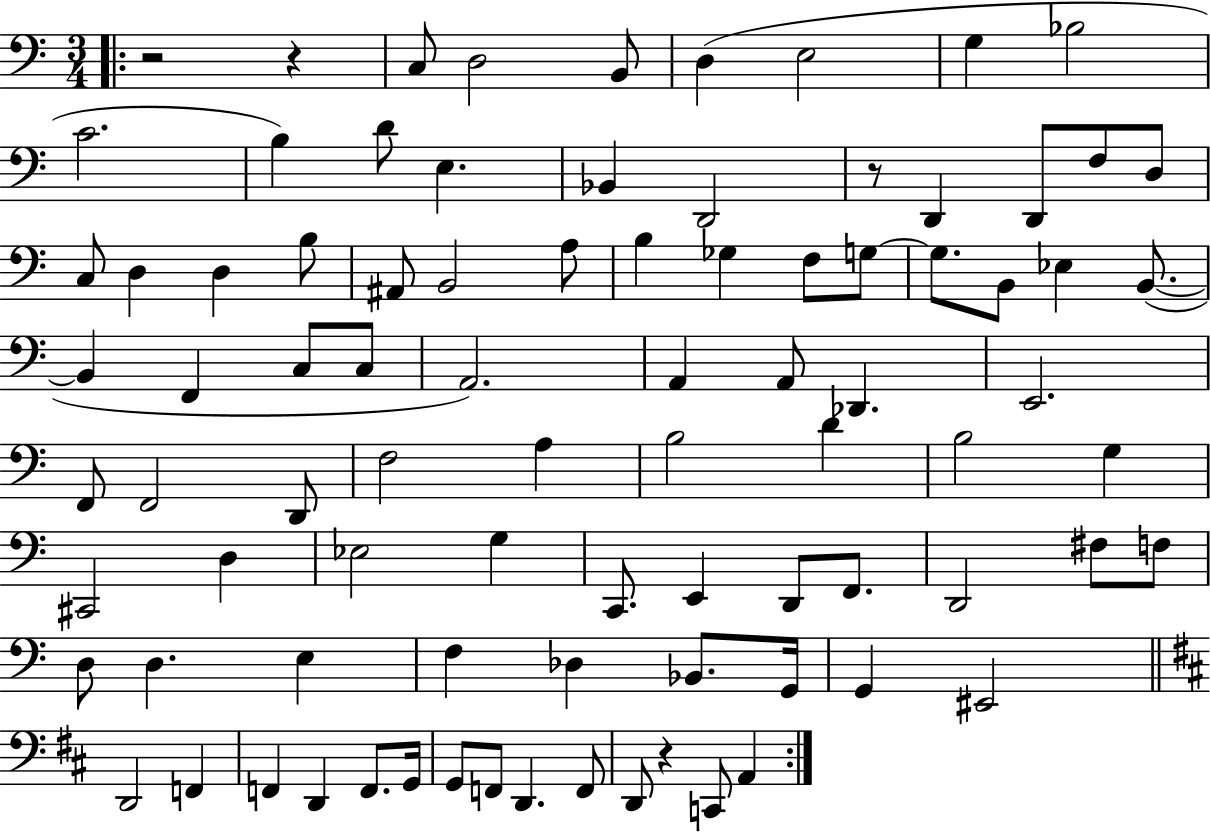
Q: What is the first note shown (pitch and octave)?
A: C3